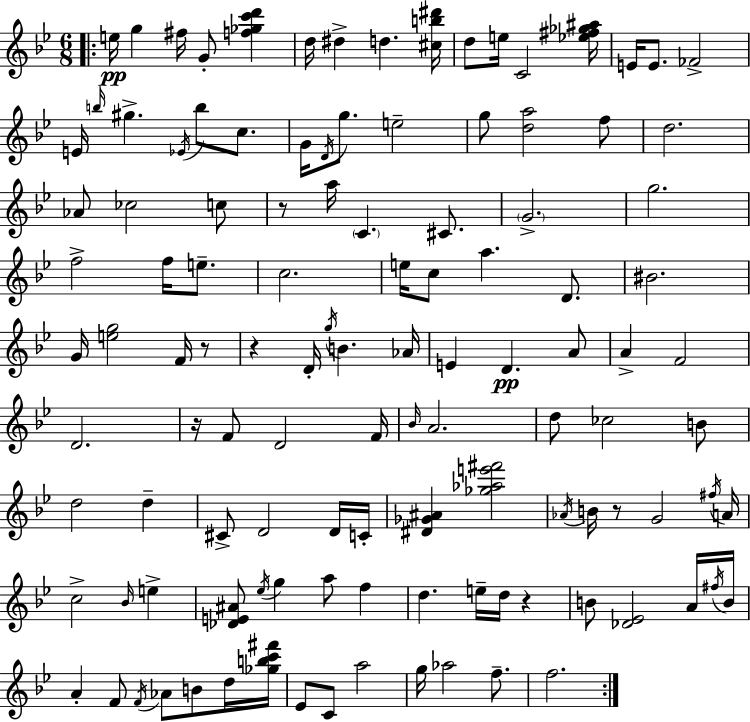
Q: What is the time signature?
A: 6/8